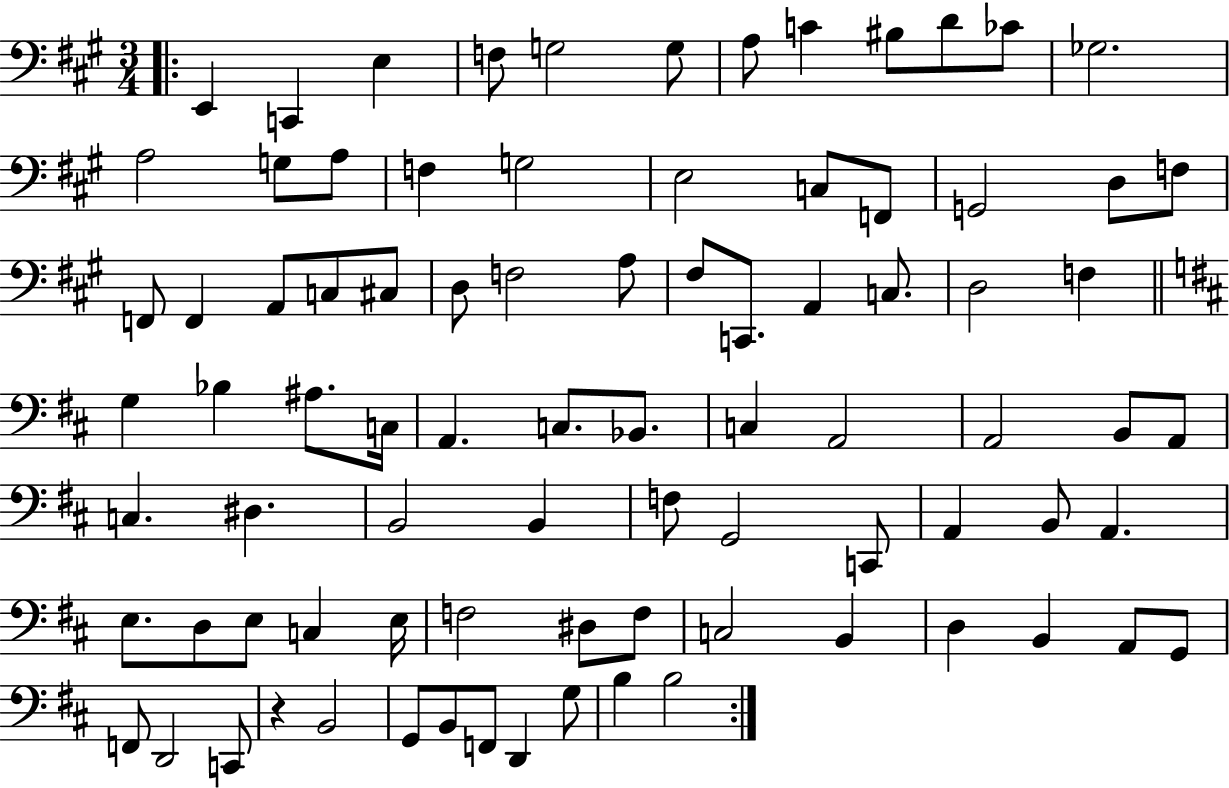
X:1
T:
M:3/4
L:1/8
K:A clef=bass
|: E,,2 =C,,2 E,2 | =F, =G,4 =G, | A, =C2 ^B, D _C | _G,6 |
A,4 =G, A, | =F,2 =G,4 | E,4 =C, =F,, | =G,,4 D, =F, |
=F,, =F,,2 A,, =C, ^C, | D, =F,4 A, | F, =C,,3/2 A,,2 =C,3/2 | D,4 =F,2 ||
K:Bm clef=bass
G,2 _B,2 ^A,3/2 =C,/2 | A,,3 =C,3/2 _B,,3/2 | =C,2 A,,4 | A,,4 B,, A,, |
=C,3 ^D,3 | B,,4 B,,2 | =F, G,,4 =C,, | A,,2 B,, A,,3 |
E,3/2 D, E, =C,2 E,/2 | =F,4 ^D, =F, | =C,4 B,,2 | D,2 B,,2 A,, G,, |
=F,, D,,4 =C,, | z2 B,,4 | G,, B,, =F,, D,,2 G, | B,2 B,4 :|